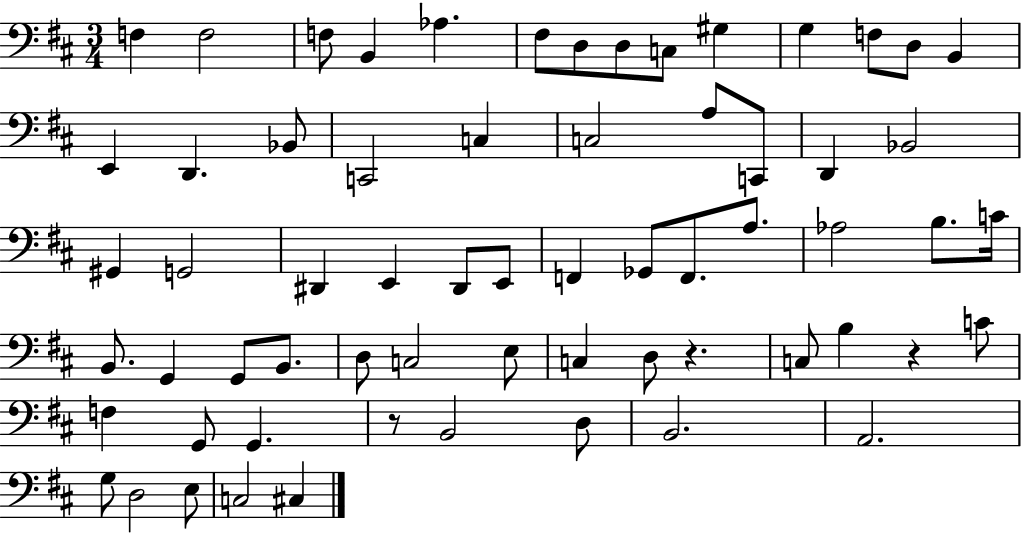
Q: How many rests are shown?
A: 3